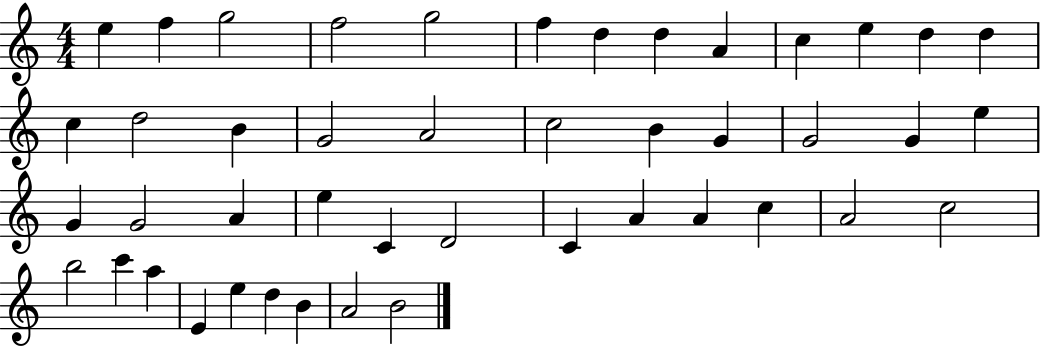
X:1
T:
M:4/4
L:1/8
K:C
e2 f2 g4 | f4 g4 | f2 d2 d2 A2 | c2 e2 d2 d2 |
c2 d4 B2 | G4 A4 | c4 B2 G2 | G4 G2 e2 |
G2 G4 A2 | e2 C2 D4 | C2 A2 A2 c2 | A4 c4 |
b4 c'2 a2 | E2 e2 d2 B2 | A4 B4 |]